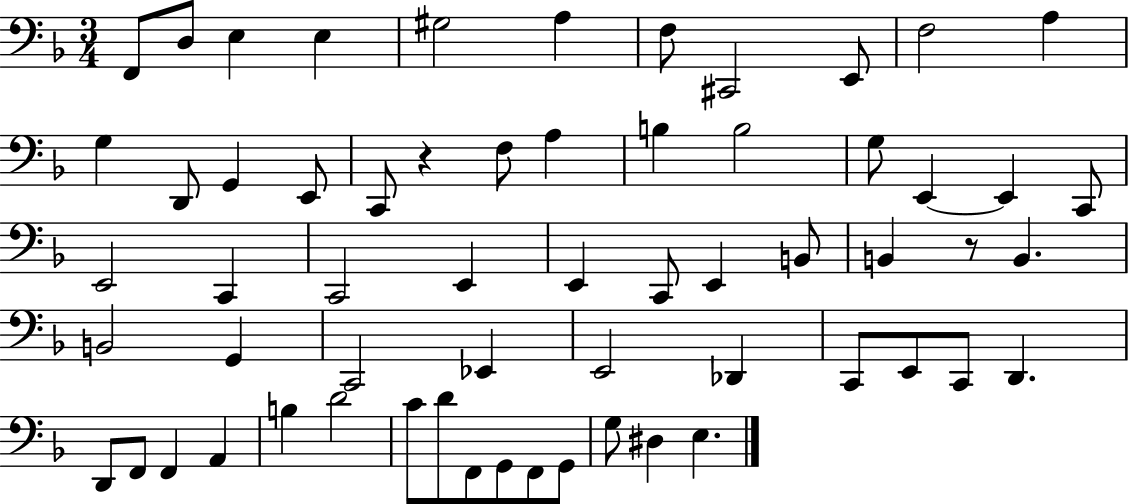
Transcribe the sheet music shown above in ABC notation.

X:1
T:
M:3/4
L:1/8
K:F clef=bass
F,, D, E,2 E,2 | ^G,4 A,2 | F, ^C,,4 E,, | F,4 A,2 |
G,2 D,, G,,2 E,, | C,, z2 F, A,2 | =B,2 =B,4 | G, E,,2- E,,2 C,, |
E,,4 C,,2 | C,,4 E,,2 | E,,2 C,, E,,2 =B,, | =B,,2 z =B,,3 |
=B,,4 G,,2 | C,,4 _E,,2 | E,,4 _D,,2 | C,, E,, C,, D,,3 |
D,, F,, F,,2 A,,2 | =B,2 D4 | C D F,, G,, F,, G,, | G, ^D,2 E,3 |]